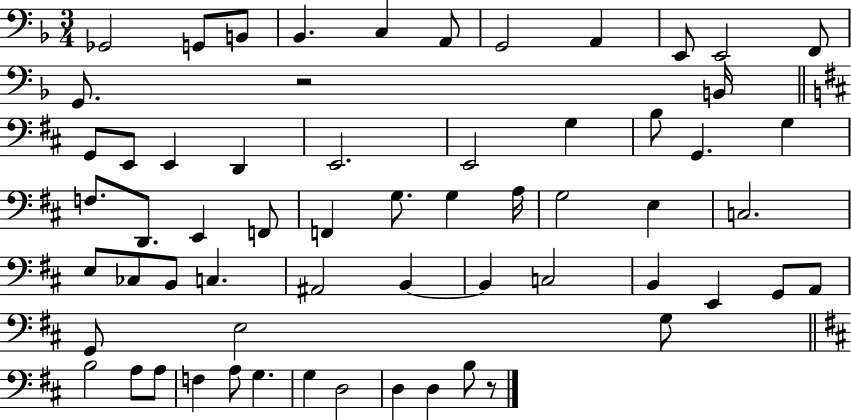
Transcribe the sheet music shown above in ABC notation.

X:1
T:
M:3/4
L:1/8
K:F clef=bass
_G,,4 =G,, =B,, | B,,3 C,2 A,, | G,,4 A,,2 | E,, E,,4 F,, |
G,,3/2 z4 =B,,/2 ||
K:Bm clef=bass
G,, E,, E,,2 D,,2 | E,,6 | E,,4 G,2 | B, G,,3 G,2 |
=F,3/2 D,,3/2 E,,2 =F,, | =F,,2 G,3/2 G,2 A,/2 | G,4 E,2 | =C,6 |
E, _C, B,, =C,3 | ^A,,4 B,,2- | B,,2 =C,4 | B,,2 E,,2 G,, A,, |
G,, E,4 G, ||
K:Bm clef=bass
B,4 A, A, | =F,2 A, G,3 | G,2 D,4 | D,2 D,2 B, z |]